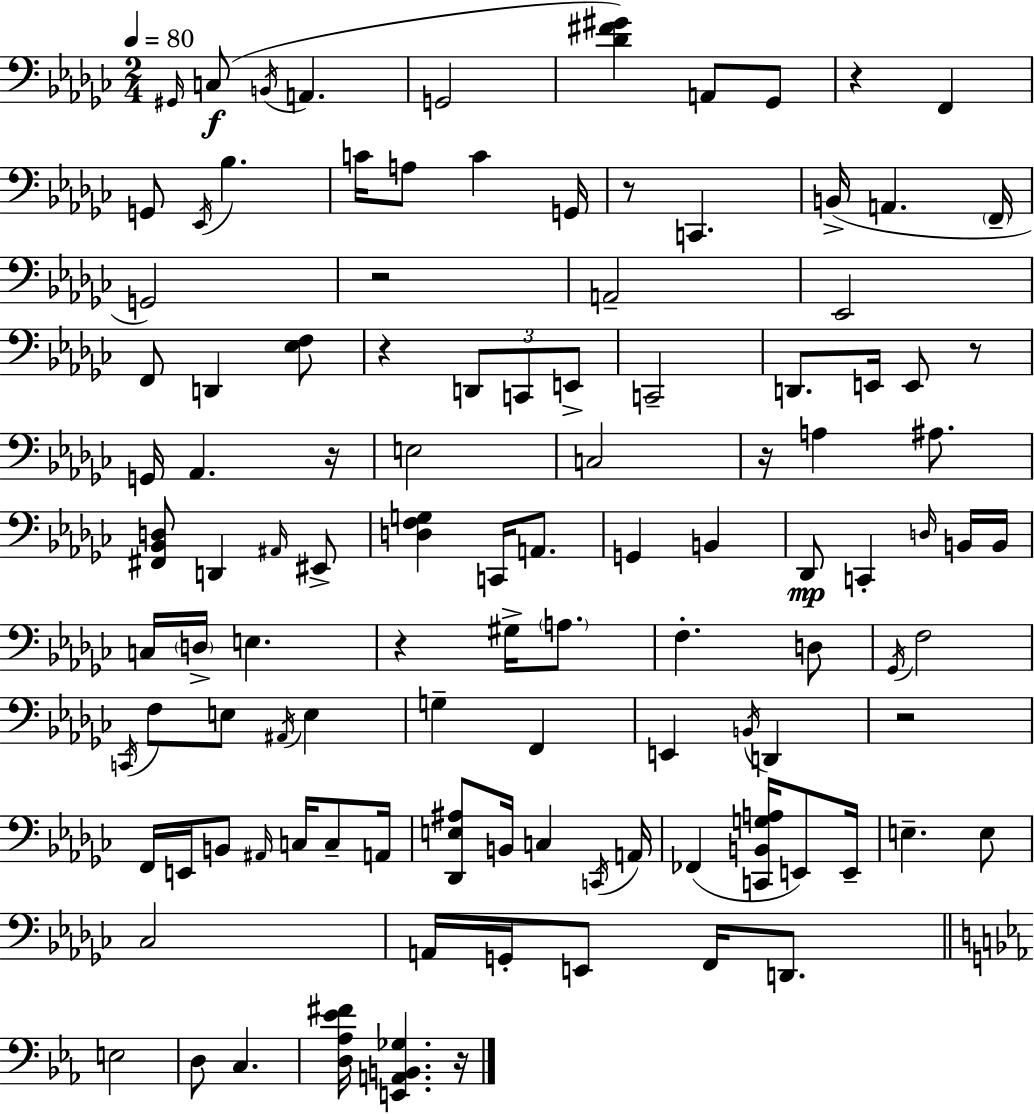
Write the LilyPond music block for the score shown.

{
  \clef bass
  \numericTimeSignature
  \time 2/4
  \key ees \minor
  \tempo 4 = 80
  \grace { gis,16 }\f c8( \acciaccatura { b,16 } a,4. | g,2 | <des' fis' gis'>4) a,8 ges,8 | r4 f,4 | \break g,8 \acciaccatura { ees,16 } bes4. | c'16 a8 c'4 g,16 | r8 c,4. | b,16->( a,4. \parenthesize f,16-- | \break g,2) | r2 | a,2-- | ees,2 | \break f,8 d,4 <ees f>8 | r4 \tuplet 3/2 { d,8 c,8 e,8-> } | c,2-- | d,8. e,16 e,8 r8 | \break g,16 aes,4. r16 | e2 | c2 | r16 a4 ais8. | \break <fis, bes, d>8 d,4 \grace { ais,16 } eis,8-> | <d f g>4 c,16 a,8. | g,4 b,4 | des,8\mp c,4-. \grace { d16 } b,16 b,16 | \break c16 \parenthesize d16-> e4. | r4 gis16-> \parenthesize a8. | f4.-. d8 | \acciaccatura { ges,16 } f2 | \break \acciaccatura { c,16 } f8 e8 \acciaccatura { ais,16 } e4 | g4-- f,4 | e,4 \acciaccatura { b,16 } d,4 | r2 | \break f,16 e,16 b,8 \grace { ais,16 } c16 c8-- a,16 | <des, e ais>8 b,16 c4 \acciaccatura { c,16 } a,16 | fes,4( <c, b, g a>16 e,8) e,16-- | e4.-- e8 | \break ces2 | a,16 g,16-. e,8 f,16 d,8. | \bar "||" \break \key c \minor e2 | d8 c4. | <d aes ees' fis'>16 <e, a, b, ges>4. r16 | \bar "|."
}